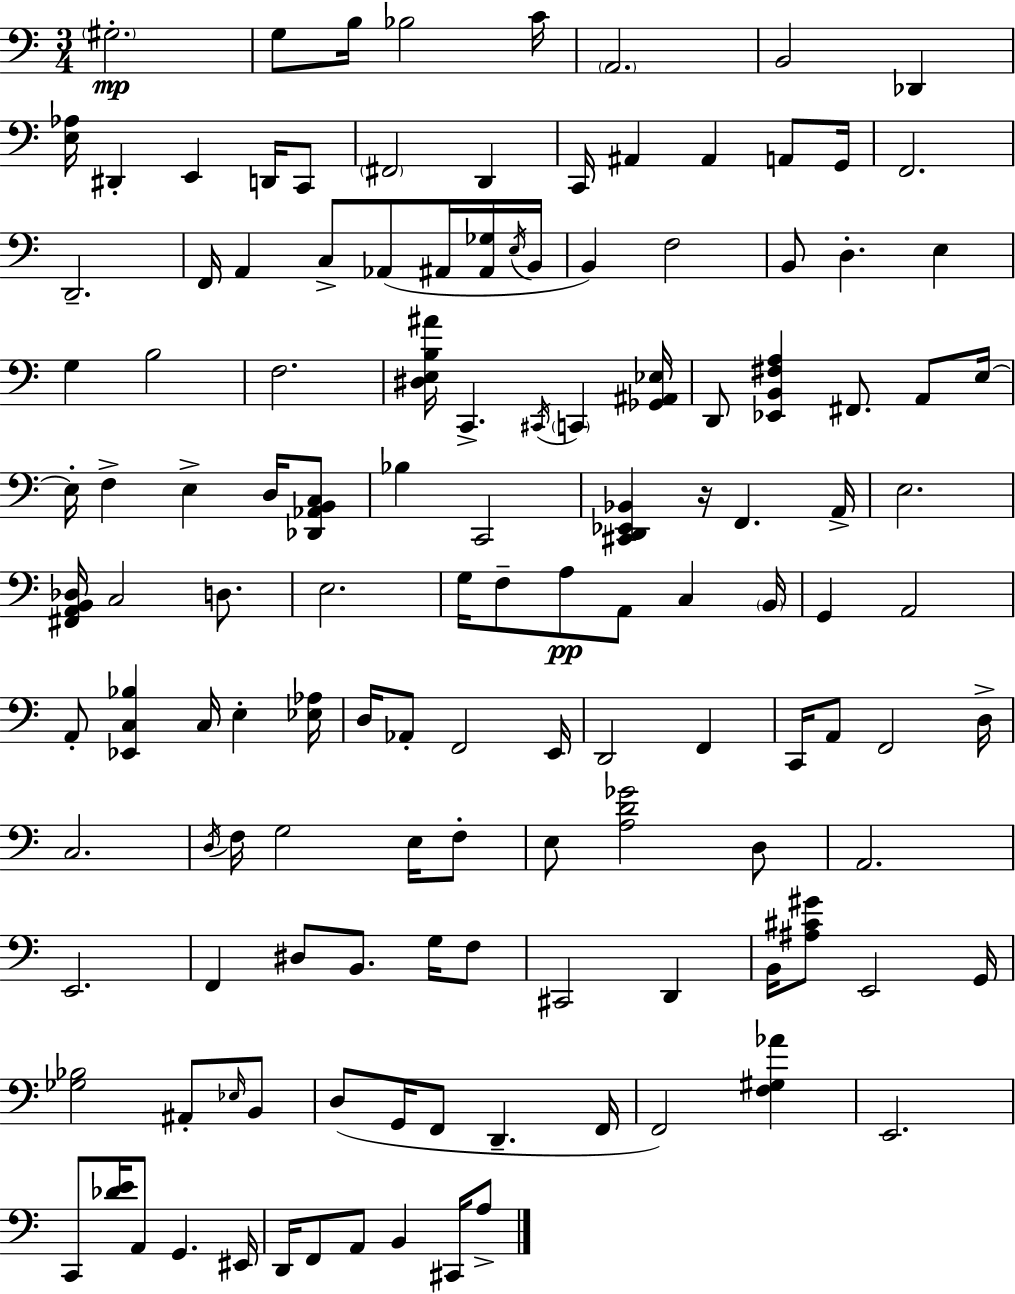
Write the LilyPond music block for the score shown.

{
  \clef bass
  \numericTimeSignature
  \time 3/4
  \key a \minor
  \parenthesize gis2.-.\mp | g8 b16 bes2 c'16 | \parenthesize a,2. | b,2 des,4 | \break <e aes>16 dis,4-. e,4 d,16 c,8 | \parenthesize fis,2 d,4 | c,16 ais,4 ais,4 a,8 g,16 | f,2. | \break d,2.-- | f,16 a,4 c8-> aes,8( ais,16 <ais, ges>16 \acciaccatura { e16 } b,16 | b,4) f2 | b,8 d4.-. e4 | \break g4 b2 | f2. | <dis e b ais'>16 c,4.-> \acciaccatura { cis,16 } \parenthesize c,4 <ges, ais, ees>16 | d,8 <ees, b, fis a>4 fis,8. a,8 e16~ | \break e16-. f4-> e4-> d16 <des, aes, b, c>8 | bes4 c,2 | <cis, d, ees, bes,>4 r16 f,4. a,16-> | e2. | \break <fis, a, b, des>16 c2 d8. | e2. | g16 f8-- a8\pp a,8 c4 \parenthesize b,16 | g,4 a,2 | \break a,8-. <ees, c bes>4 c16 e4-. <ees aes>16 | d16 aes,8-. f,2 e,16 | d,2 f,4 | c,16 a,8 f,2 d16-> | \break c2. | \acciaccatura { d16 } f16 g2 e16 f8-. | e8 <a d' ges'>2 d8 | a,2. | \break e,2. | f,4 dis8 b,8. g16 f8 | cis,2 d,4 | b,16 <ais cis' gis'>8 e,2 g,16 | \break <ges bes>2 ais,8-. \grace { ees16 } b,8 | d8( g,16 f,8 d,4.-- f,16 | f,2) <f gis aes'>4 | e,2. | \break c,8 <des' e'>16 a,8 g,4. eis,16 | d,16 f,8 a,8 b,4 cis,16 a8-> | \bar "|."
}